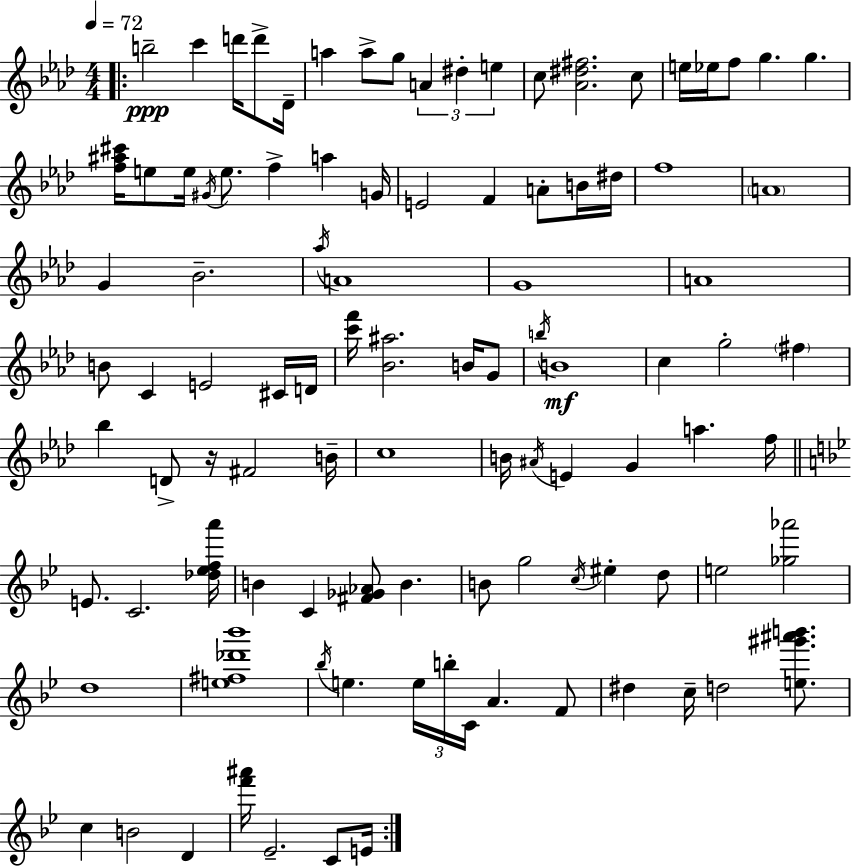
X:1
T:
M:4/4
L:1/8
Q:1/4=72
K:Ab
|: !ppp!!tenuto!=b4 c'2 =d'/2 !accent!=d' !tenuto!_D/2 | =a2 !accent!=a g (3=A2 .^d2 =e2 | c [A^d^f]6 c | =e/2 _e/2 f g3 g3 |
[f^a^c']/2 =e =e/2 {/^G/2} =e3/2 !accent!f2 =a2 =G/2 | =E4 F2 .=A =B/2 ^d/2 | f8 | =A8 |
G2 !tenuto!B6 | {/a/2} =A8 | G8 | =A8 |
=B C2 =E4 ^C/2 =D/2 | [c'f']/2 [B^a]6 =B/2 G | {/=b/2} !mf!=B8 | c2 .g4 ^f2 |
b2 !accent!=D z/2 ^F4 !tenuto!=B/2 | c8 | =B/2 {/^A/2} =E2 G2 =a3 f/2 ||
K:Gm
=E3/2 C6 [_d_efa']/2 | =B2 C2 [^F_G_A] =B3 | =B g4 {/c/2} .^e2 d | =e4 [_g_a']4 |
d8 | [=e^f_d'b']8 | {/b/2} =e3 (3=e/2 .=b/2 C/2 A3 F | ^d2 !tenuto!c/2 =d4 [=e^g'^a'=b']3/2 |
c2 =B4 D2 | [f'^a']/2 !tenuto!E6 C =E/2 :|